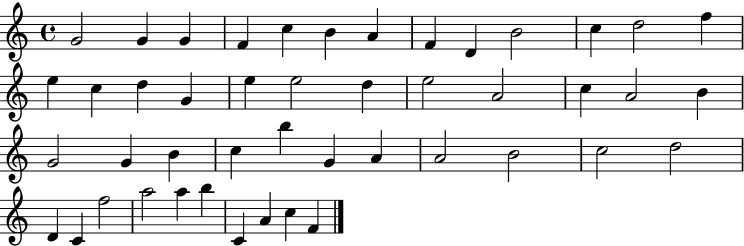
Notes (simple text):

G4/h G4/q G4/q F4/q C5/q B4/q A4/q F4/q D4/q B4/h C5/q D5/h F5/q E5/q C5/q D5/q G4/q E5/q E5/h D5/q E5/h A4/h C5/q A4/h B4/q G4/h G4/q B4/q C5/q B5/q G4/q A4/q A4/h B4/h C5/h D5/h D4/q C4/q F5/h A5/h A5/q B5/q C4/q A4/q C5/q F4/q